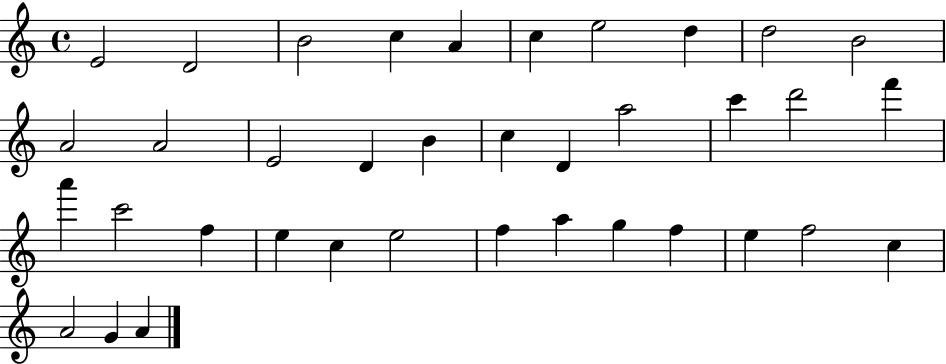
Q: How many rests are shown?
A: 0